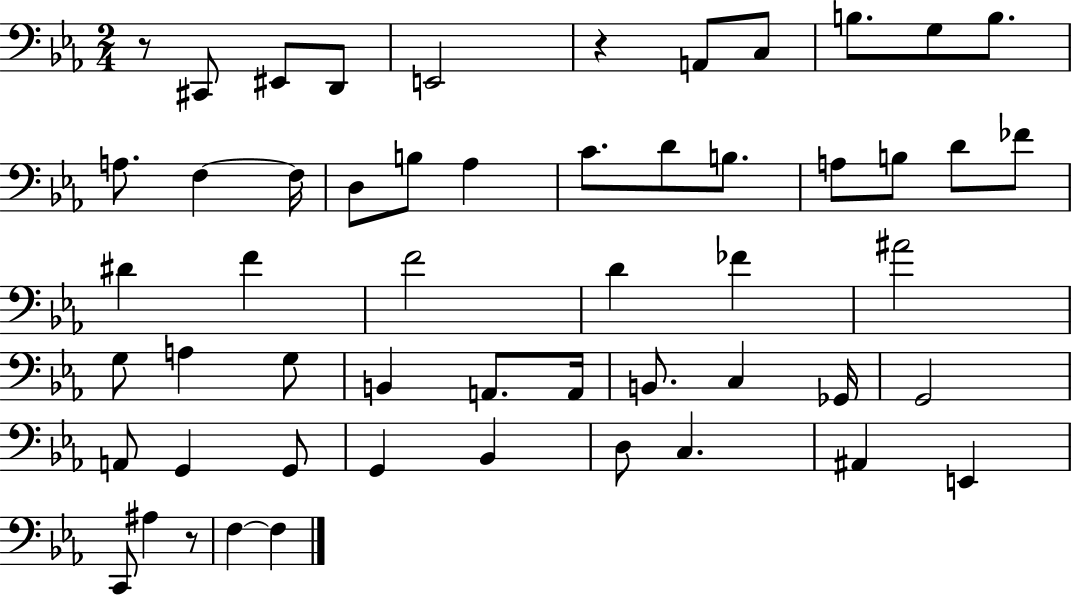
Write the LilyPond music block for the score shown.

{
  \clef bass
  \numericTimeSignature
  \time 2/4
  \key ees \major
  r8 cis,8 eis,8 d,8 | e,2 | r4 a,8 c8 | b8. g8 b8. | \break a8. f4~ f16 | d8 b8 aes4 | c'8. d'8 b8. | a8 b8 d'8 fes'8 | \break dis'4 f'4 | f'2 | d'4 fes'4 | ais'2 | \break g8 a4 g8 | b,4 a,8. a,16 | b,8. c4 ges,16 | g,2 | \break a,8 g,4 g,8 | g,4 bes,4 | d8 c4. | ais,4 e,4 | \break c,8 ais4 r8 | f4~ f4 | \bar "|."
}